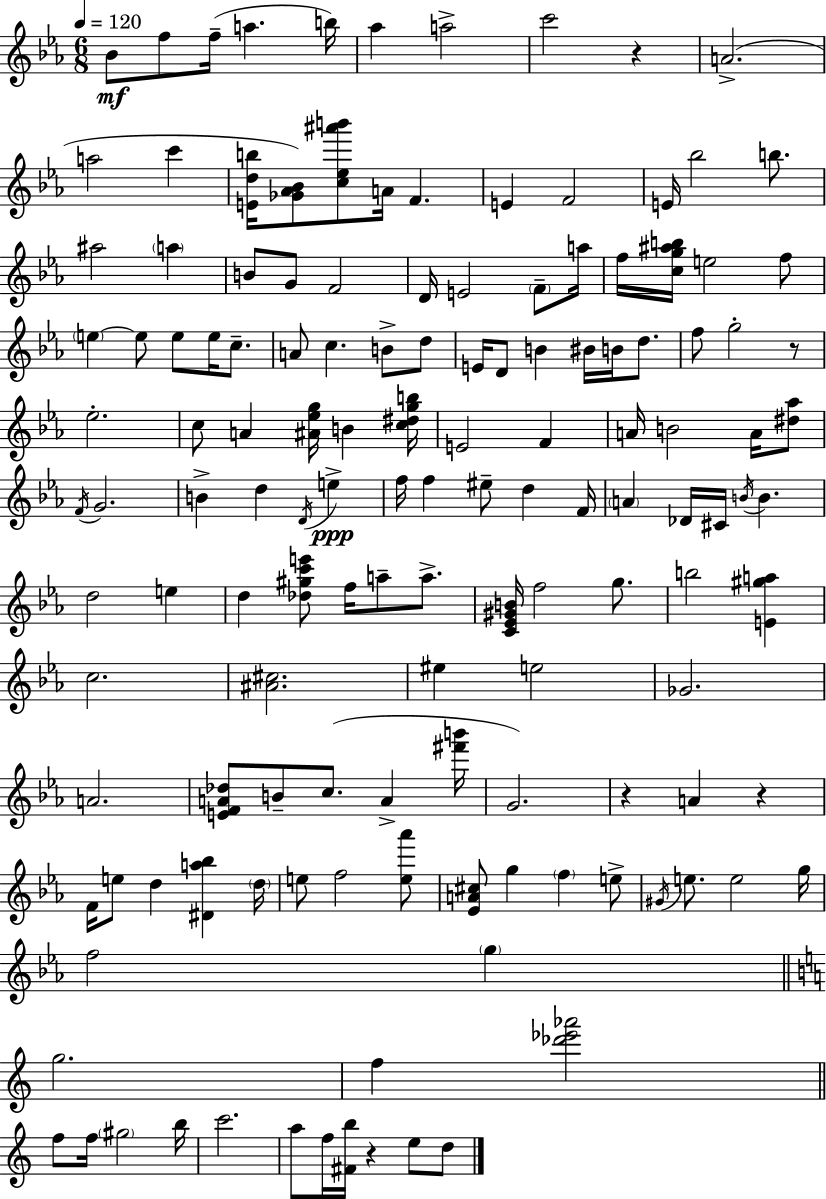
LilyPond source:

{
  \clef treble
  \numericTimeSignature
  \time 6/8
  \key ees \major
  \tempo 4 = 120
  bes'8\mf f''8 f''16--( a''4. b''16) | aes''4 a''2-> | c'''2 r4 | a'2.->( | \break a''2 c'''4 | <e' d'' b''>16 <ges' aes' bes'>8) <c'' ees'' ais''' b'''>8 a'16 f'4. | e'4 f'2 | e'16 bes''2 b''8. | \break ais''2 \parenthesize a''4 | b'8 g'8 f'2 | d'16 e'2 \parenthesize f'8-- a''16 | f''16 <c'' g'' ais'' b''>16 e''2 f''8 | \break \parenthesize e''4~ e''8 e''8 e''16 c''8.-- | a'8 c''4. b'8-> d''8 | e'16 d'8 b'4 bis'16 b'16 d''8. | f''8 g''2-. r8 | \break ees''2.-. | c''8 a'4 <ais' ees'' g''>16 b'4 <c'' dis'' g'' b''>16 | e'2 f'4 | a'16 b'2 a'16 <dis'' aes''>8 | \break \acciaccatura { f'16 } g'2. | b'4-> d''4 \acciaccatura { d'16 } e''4->\ppp | f''16 f''4 eis''8-- d''4 f'16 | \parenthesize a'4 des'16 cis'16 \acciaccatura { b'16 } b'4. | \break d''2 e''4 | d''4 <des'' gis'' c''' e'''>8 f''16 a''8-- a''8.-> | <c' ees' gis' b'>16 f''2 g''8. | b''2 <e' gis'' a''>4 | \break c''2. | <ais' cis''>2. | eis''4 e''2 | ges'2. | \break a'2. | <e' f' a' des''>8 b'8-- c''8.( a'4-> <fis''' b'''>16 | g'2.) | r4 a'4 r4 | \break f'16 e''8 d''4 <dis' a'' bes''>4 \parenthesize d''16 | e''8 f''2 <e'' aes'''>8 | <ees' a' cis''>8 g''4 \parenthesize f''4 e''8-> | \acciaccatura { gis'16 } e''8. e''2 g''16 | \break f''2 \parenthesize g''4 | \bar "||" \break \key c \major g''2. | f''4 <des''' ees''' aes'''>2 | \bar "||" \break \key c \major f''8 f''16 \parenthesize gis''2 b''16 | c'''2. | a''8 f''16 <fis' b''>16 r4 e''8 d''8 | \bar "|."
}